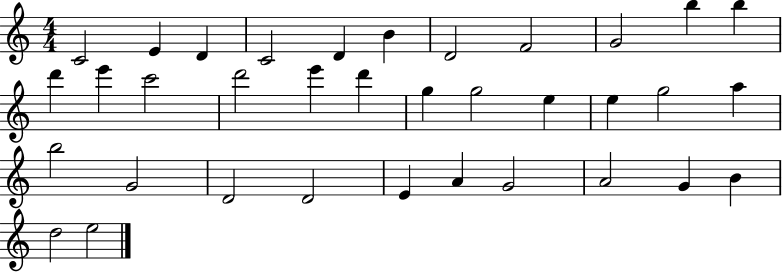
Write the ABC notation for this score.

X:1
T:
M:4/4
L:1/8
K:C
C4 E2 D2 | C4 D2 B2 | D4 F4 | G4 b2 b2 |
d'2 e'2 c'4 | d'4 e'2 d'2 | g2 g4 e2 | e2 g4 a2 |
b4 G4 | D4 D4 | E2 A2 G4 | A4 G2 B2 |
d4 e4 |]